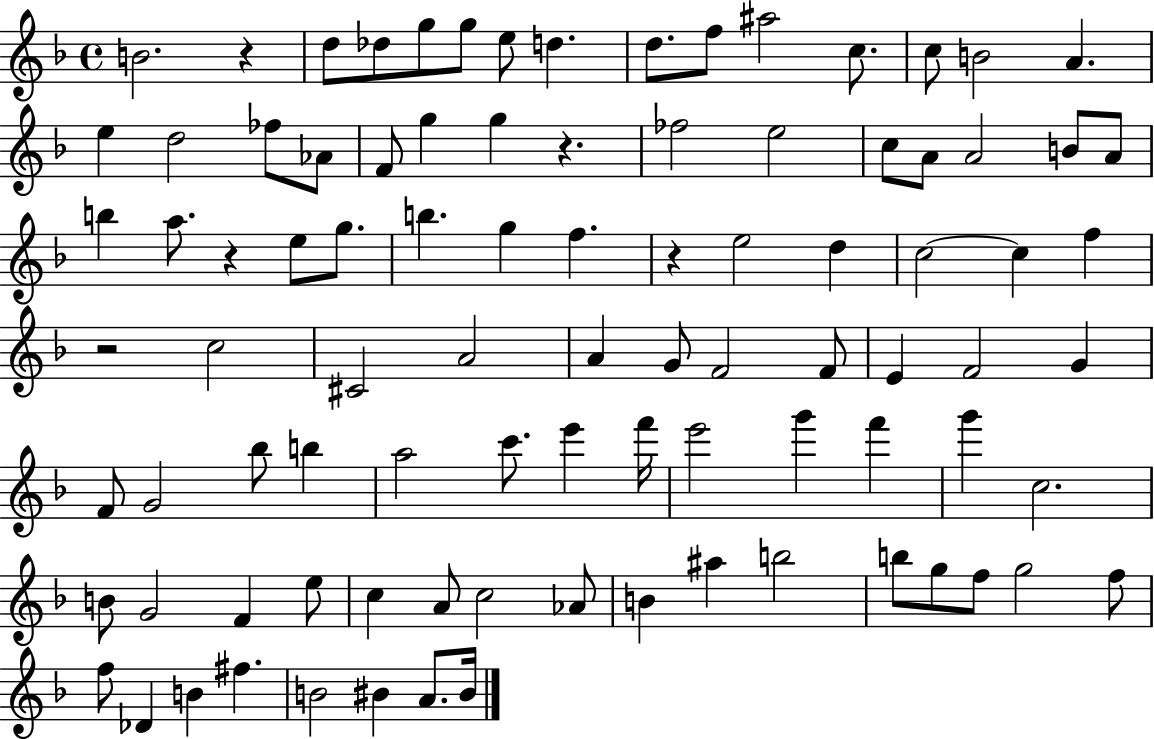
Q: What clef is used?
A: treble